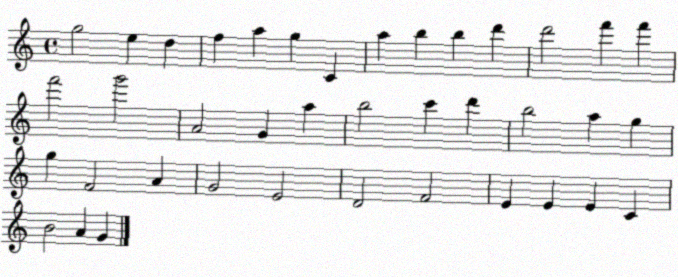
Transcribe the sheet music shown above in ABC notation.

X:1
T:
M:C
L:1/8
K:C
g4 e2 d2 | f2 a2 g2 C2 | a2 b2 b2 d'2 | d'4 f'2 f'2 |
f'4 g'4 | A4 G2 a2 | b4 c'2 d'2 | b4 a2 g2 |
g2 F4 A2 | G4 E4 | D4 F4 | E2 E2 E2 C2 |
B4 A2 G2 |]